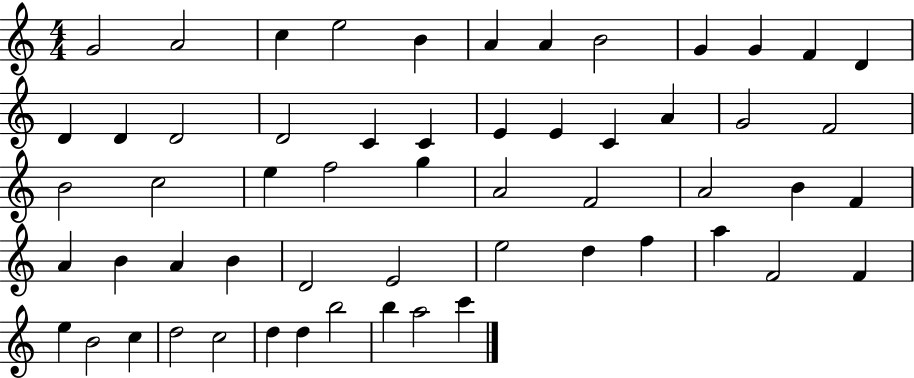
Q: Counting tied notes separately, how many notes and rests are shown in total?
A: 57